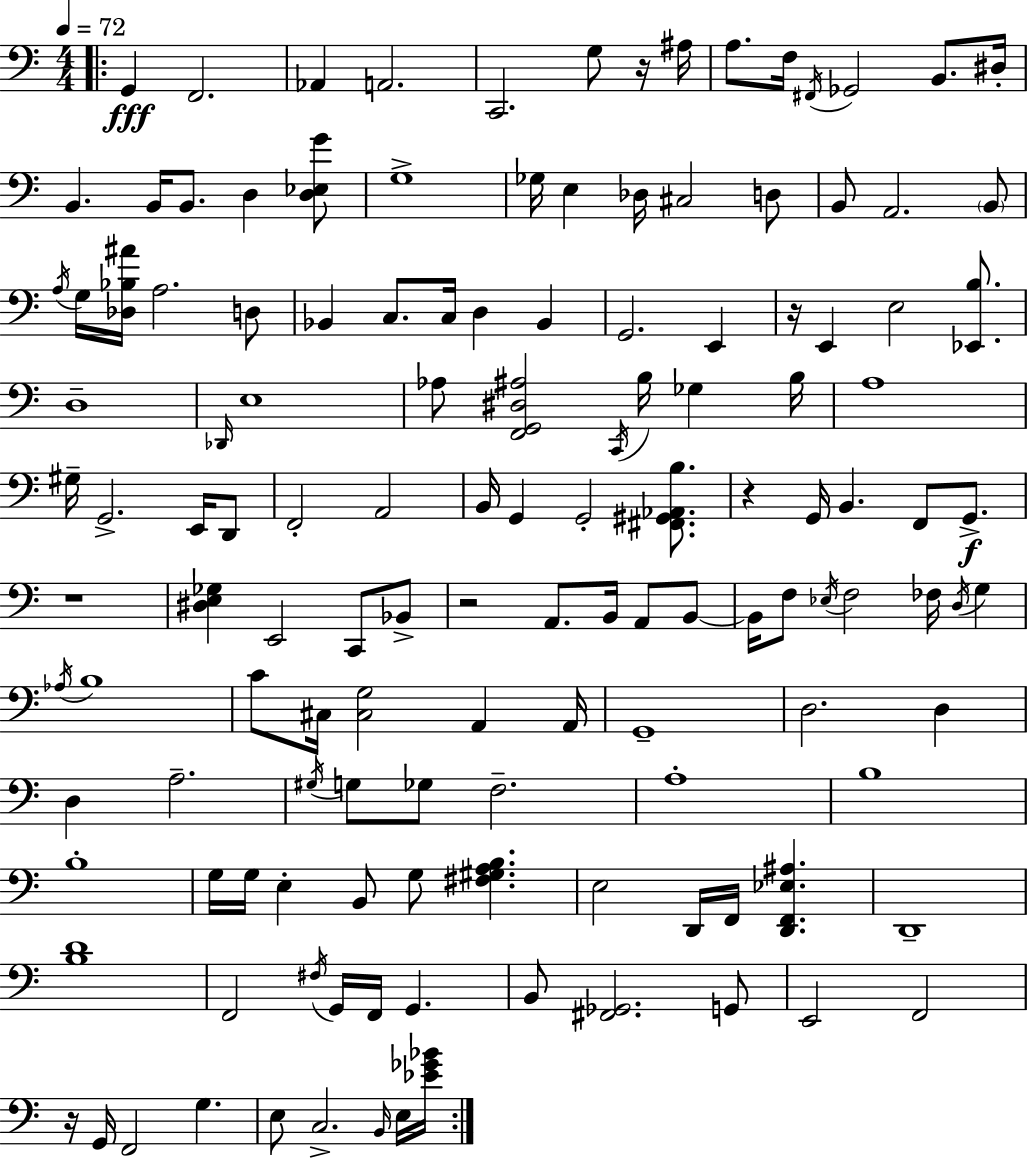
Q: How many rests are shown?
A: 6